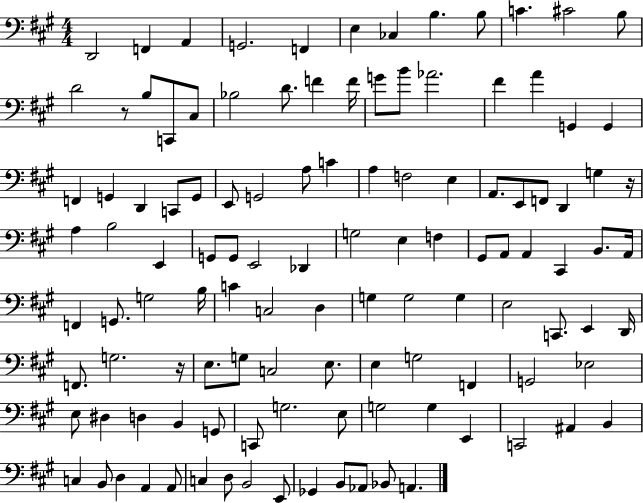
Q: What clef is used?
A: bass